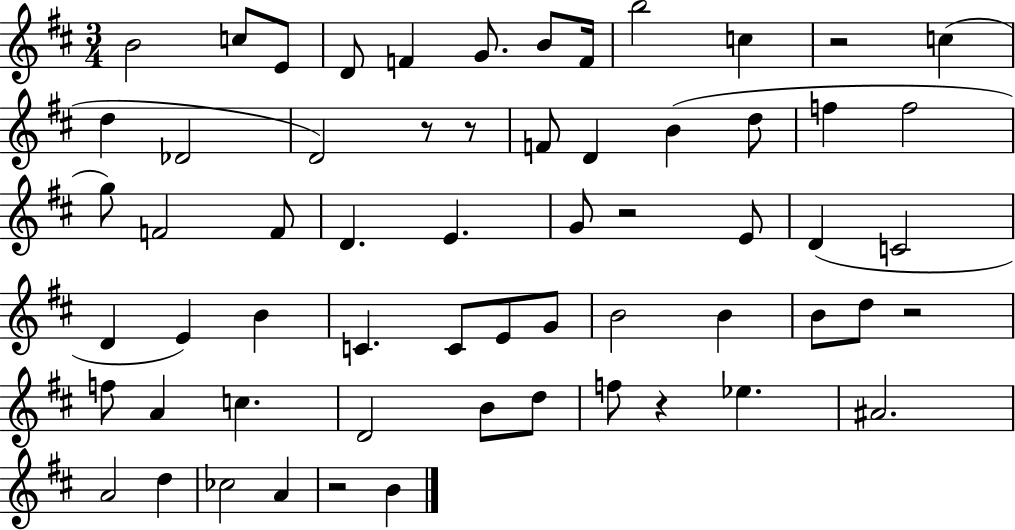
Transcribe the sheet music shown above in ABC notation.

X:1
T:
M:3/4
L:1/8
K:D
B4 =c E | D =F2 G3/2 B =F/2 | b4 =c2 | z4 (=c2 |
d2 _D4 | D4) z z | =F D2 (B2 d | =f2 =f4 |
g) =F4 =F | D3 E3 | G z4 E | (D2 =C4 |
D2 E2) B2 | =C3 =C E G | B4 B2 | B d z4 |
=f A2 =c3 | D4 B d | =f z2 _e3 | ^A6 |
A4 d2 | _c4 A2 | z4 B2 |]